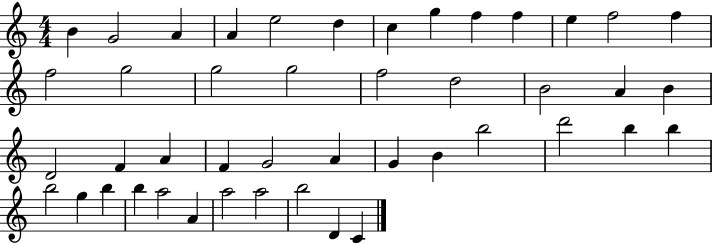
X:1
T:
M:4/4
L:1/8
K:C
B2 G4 A2 | A2 e4 d2 | c2 g2 f2 f2 | e2 f4 f2 |
f4 g4 | g4 g4 | f4 d4 | B4 A2 B2 |
D4 F2 A2 | F2 G4 A2 | G2 B2 b4 | d'4 b2 b2 |
b4 g2 b2 | b2 a4 A2 | a4 a4 | b4 D2 C2 |]